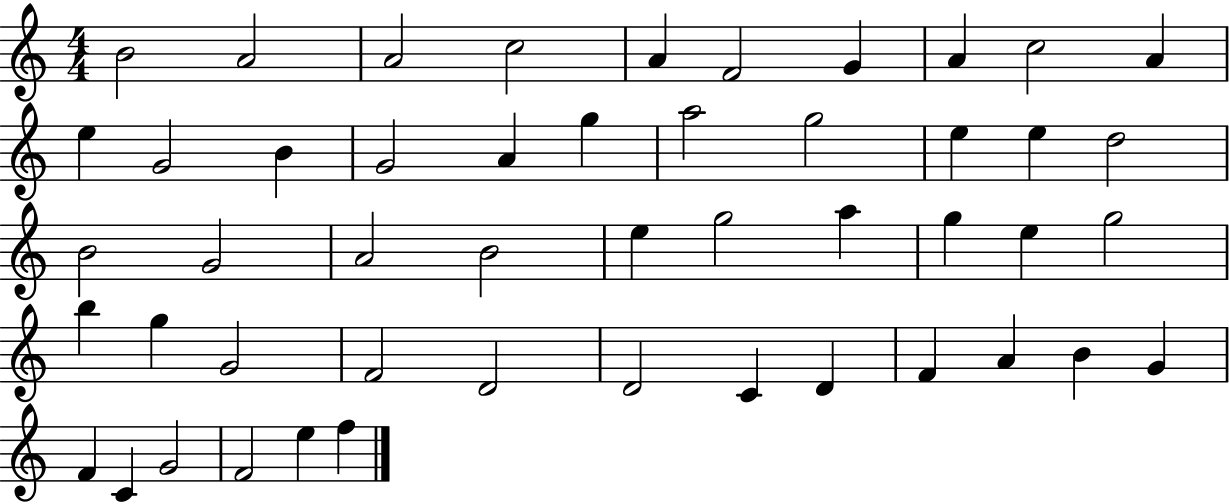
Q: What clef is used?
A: treble